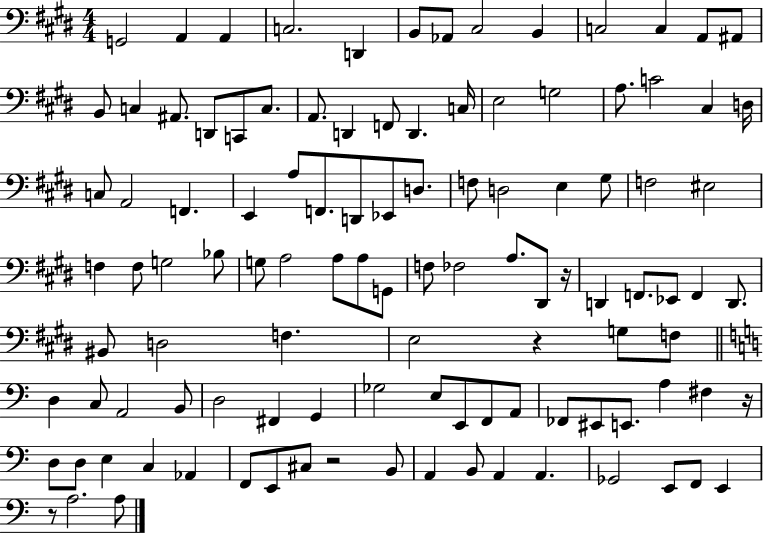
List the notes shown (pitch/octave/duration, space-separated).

G2/h A2/q A2/q C3/h. D2/q B2/e Ab2/e C#3/h B2/q C3/h C3/q A2/e A#2/e B2/e C3/q A#2/e. D2/e C2/e C3/e. A2/e. D2/q F2/e D2/q. C3/s E3/h G3/h A3/e. C4/h C#3/q D3/s C3/e A2/h F2/q. E2/q A3/e F2/e. D2/e Eb2/e D3/e. F3/e D3/h E3/q G#3/e F3/h E#3/h F3/q F3/e G3/h Bb3/e G3/e A3/h A3/e A3/e G2/e F3/e Fb3/h A3/e. D#2/e R/s D2/q F2/e. Eb2/e F2/q D2/e. B#2/e D3/h F3/q. E3/h R/q G3/e F3/e D3/q C3/e A2/h B2/e D3/h F#2/q G2/q Gb3/h E3/e E2/e F2/e A2/e Fb2/e E#2/e E2/e. A3/q F#3/q R/s D3/e D3/e E3/q C3/q Ab2/q F2/e E2/e C#3/e R/h B2/e A2/q B2/e A2/q A2/q. Gb2/h E2/e F2/e E2/q R/e A3/h. A3/e